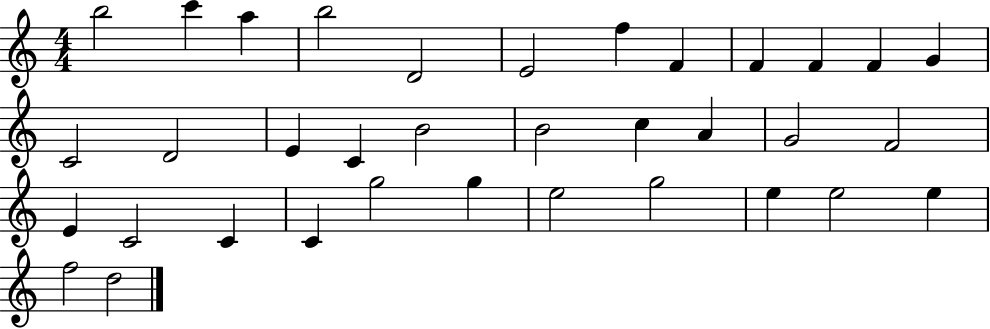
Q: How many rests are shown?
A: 0